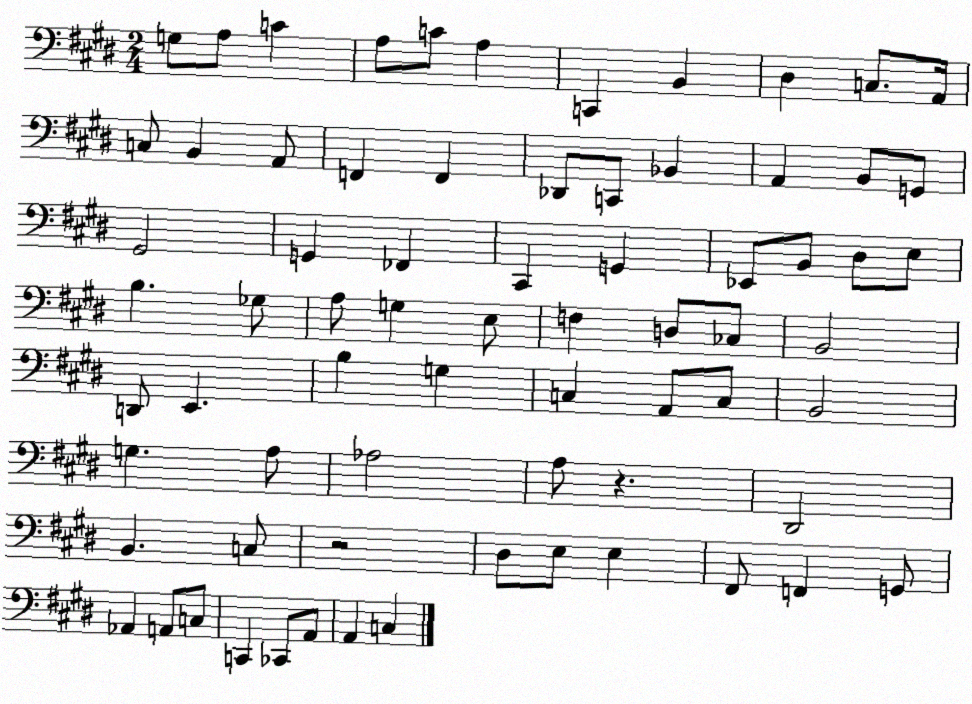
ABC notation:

X:1
T:
M:2/4
L:1/8
K:E clef=bass
=G, A, =C2 | A, =C A,2 | =C,,2 B,,2 | D,2 =C,3/2 A,,/2 |
=C, B,,2 A,, | =F,,2 =F,,2 | _D,, =C,, _B,,2 | A,,2 B,, =G,, |
G,,4 | =G,,2 _F,,2 | C,,2 =G,,2 | _E,, B,, D, =E, |
B,3 _G, | A, =G,2 E, | =F,2 =D, _C, | B,,4 |
=D,, E,,3 | B,2 =G,2 | =C,2 A,, =C, | B,,4 |
=G,3 A, | _A,4 | A, z3 | D,,4 |
B,,3 =C, | z4 | D, E, E,2 | F,, =F,,2 =G,, |
_A,,2 =A,, =C, | =C,,2 _C,, A,, | A,,2 =C,2 |]